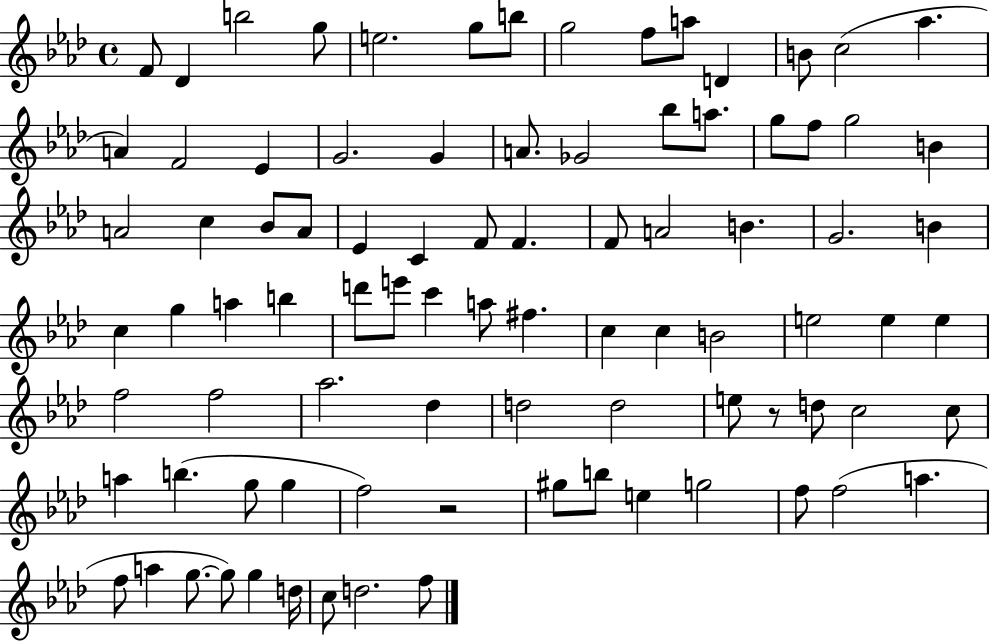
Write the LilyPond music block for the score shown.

{
  \clef treble
  \time 4/4
  \defaultTimeSignature
  \key aes \major
  f'8 des'4 b''2 g''8 | e''2. g''8 b''8 | g''2 f''8 a''8 d'4 | b'8 c''2( aes''4. | \break a'4) f'2 ees'4 | g'2. g'4 | a'8. ges'2 bes''8 a''8. | g''8 f''8 g''2 b'4 | \break a'2 c''4 bes'8 a'8 | ees'4 c'4 f'8 f'4. | f'8 a'2 b'4. | g'2. b'4 | \break c''4 g''4 a''4 b''4 | d'''8 e'''8 c'''4 a''8 fis''4. | c''4 c''4 b'2 | e''2 e''4 e''4 | \break f''2 f''2 | aes''2. des''4 | d''2 d''2 | e''8 r8 d''8 c''2 c''8 | \break a''4 b''4.( g''8 g''4 | f''2) r2 | gis''8 b''8 e''4 g''2 | f''8 f''2( a''4. | \break f''8 a''4 g''8.~ g''8) g''4 d''16 | c''8 d''2. f''8 | \bar "|."
}